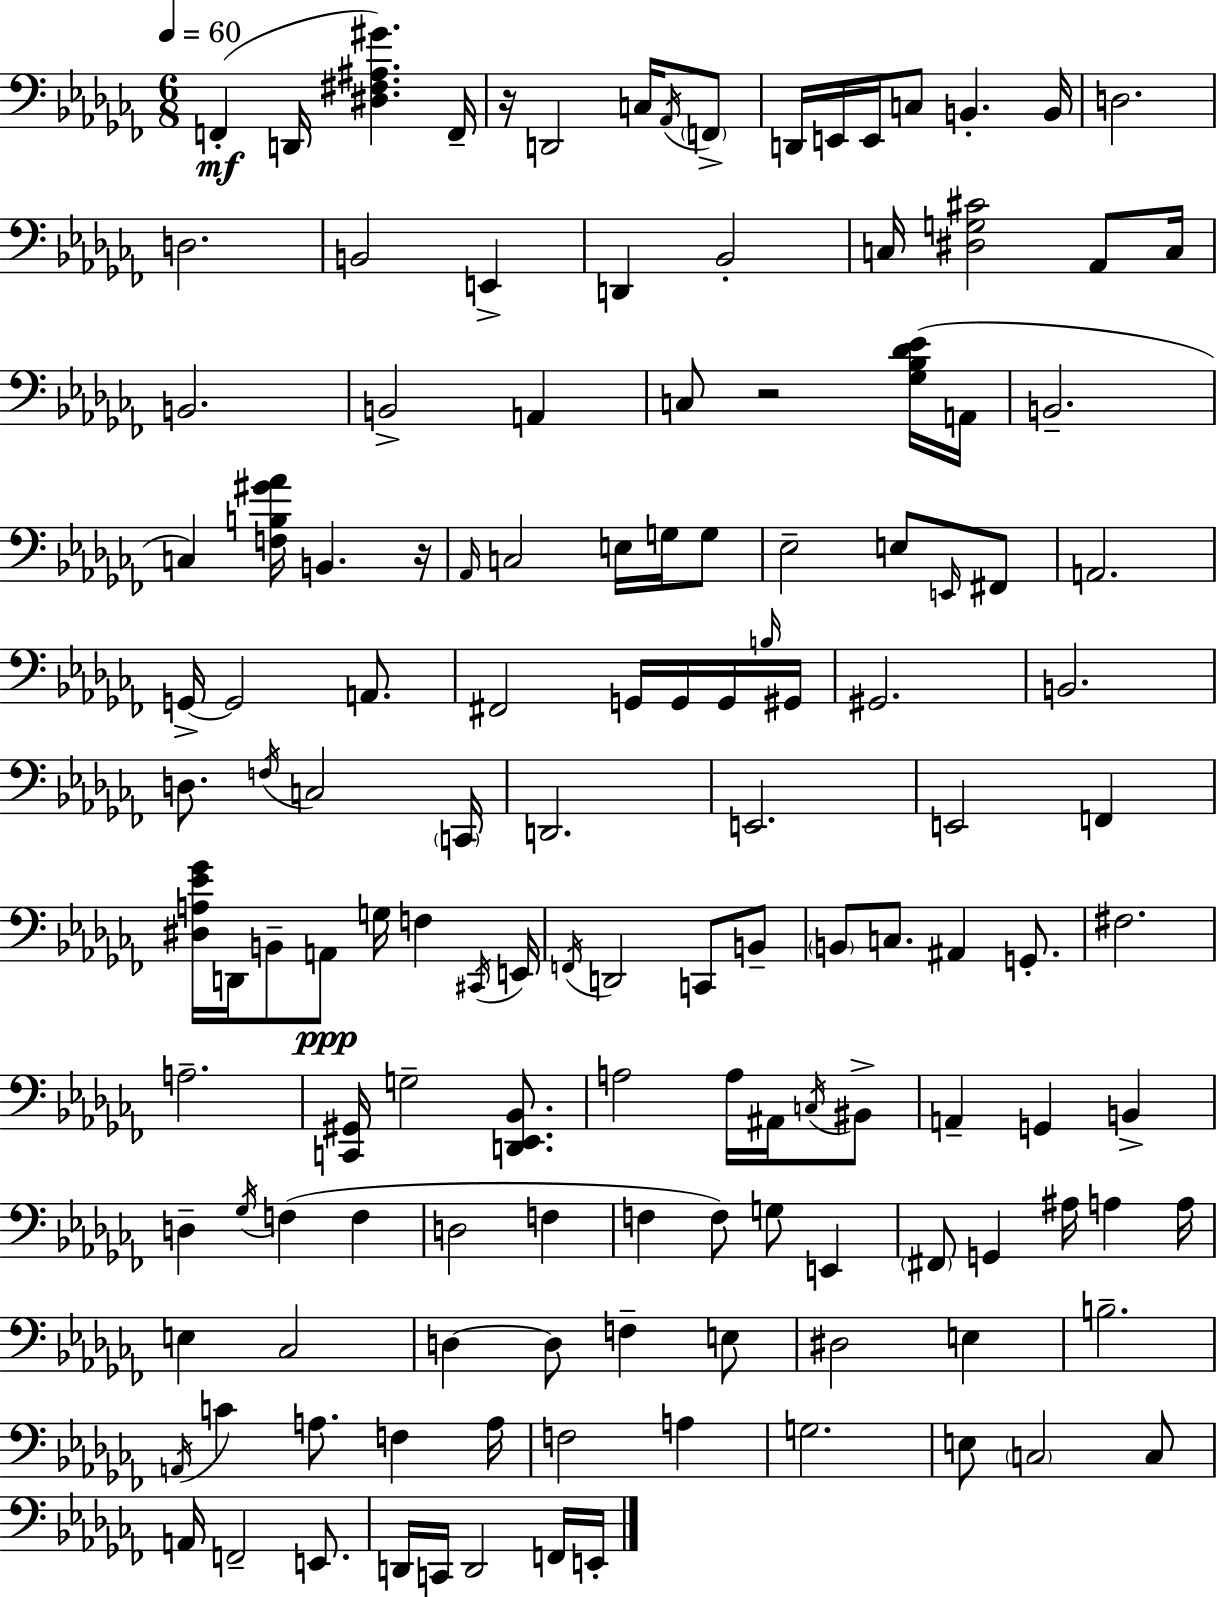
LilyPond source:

{
  \clef bass
  \numericTimeSignature
  \time 6/8
  \key aes \minor
  \tempo 4 = 60
  f,4-.(\mf d,16 <dis fis ais gis'>4.) f,16-- | r16 d,2 c16 \acciaccatura { aes,16 } \parenthesize f,8-> | d,16 e,16 e,16 c8 b,4.-. b,16 | d2. | \break d2. | b,2 e,4-> | d,4 bes,2-. | c16 <dis g cis'>2 aes,8 c16 | \break b,2. | b,2-> a,4 | c8 r2 <ges bes des' ees'>16( a,16 | b,2.-- | \break c4) <f b gis' aes'>16 b,4. r16 | \grace { aes,16 } c2 e16 g16 g8 | ees2-- e8 \grace { e,16 } fis,8 | a,2. | \break g,16->~ g,2 a,8. | fis,2 g,16 g,16 g,16 \grace { b16 } gis,16 | gis,2. | b,2. | \break d8. \acciaccatura { f16 } c2 \parenthesize c,16 | d,2. | e,2. | e,2 f,4 | \break <dis a ees' ges'>16 d,16 b,8-- a,8\ppp g16 f4 \acciaccatura { cis,16 } e,16 | \acciaccatura { f,16 } d,2 c,8 b,8-- | \parenthesize b,8 c8. ais,4 g,8.-. | fis2. | \break a2.-- | <c, gis,>16 g2-- <d, ees, bes,>8. | a2 a16 ais,16 \acciaccatura { c16 } bis,8-> | a,4-- g,4 b,4-> | \break d4-- \acciaccatura { ges16 } f4( f4 | d2 f4 | f4 f8) g8 e,4 | \parenthesize fis,8 g,4 ais16 a4 a16 | \break e4 ces2 | d4~ d8 f4-- e8 | dis2 e4 | b2.-- | \break \acciaccatura { a,16 } c'4 a8. f4 a16 | f2 a4 | g2. | e8 \parenthesize c2 c8 | \break a,16 f,2-- e,8. | d,16 c,16 d,2 f,16 e,16-. | \bar "|."
}